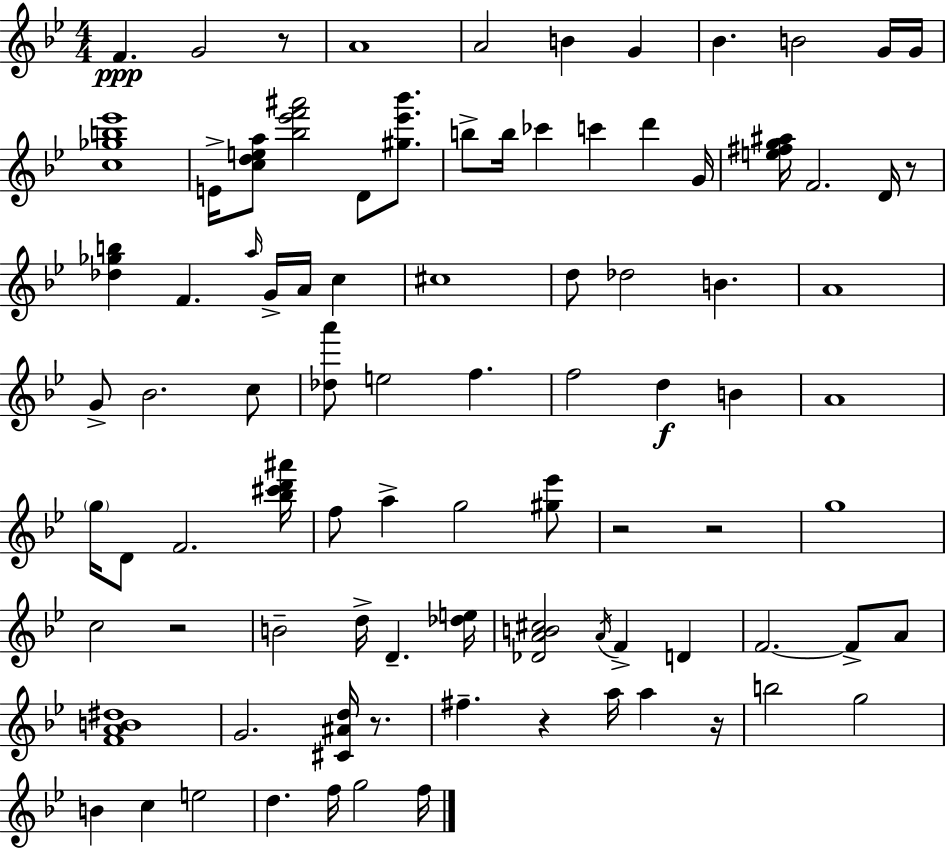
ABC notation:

X:1
T:
M:4/4
L:1/8
K:Gm
!ppp!F3 G4 z | A8 | A4 =B2 G2 | B3 =B4 G/2 G/2 |
[c_g=be']8 | !accent!=E/2 [cd=ea] [b_e'f'^a']4 D [^g_e'b']3/2 | !accent!=b =b/2 _c'2 =c'2 d'2 G/2 | [=e^fg^a]/2 =F6 D/2 z |
[_d_g=b]2 F3 {a/2} !accent!=G/2 A/2 c2 | ^c8 | d _d4 =B3 | A8 |
!accent!G B6 c | [_da'] =e4 f3 | f4 !f!d2 =B2 | A8 |
g/2 D F6 [b^c'd'^a']/2 | f !accent!a2 g4 [^ge'] | z4 z4 | g8 |
c4 z4 | !tenuto!=B4 !accent!d/2 !tenuto!D3 [_d=e]/2 | [_DA=B^c]4 {/A/2} !accent!F2 =D2 | F6- !accent!F A |
[FA=B^d]8 | G6 [^C^Ad]/2 z3/2 | !tenuto!^f3 z2 a/2 a2 z/2 | =b4 g4 |
=B2 c2 =e4 | d3 f/2 g4 f/2 |]